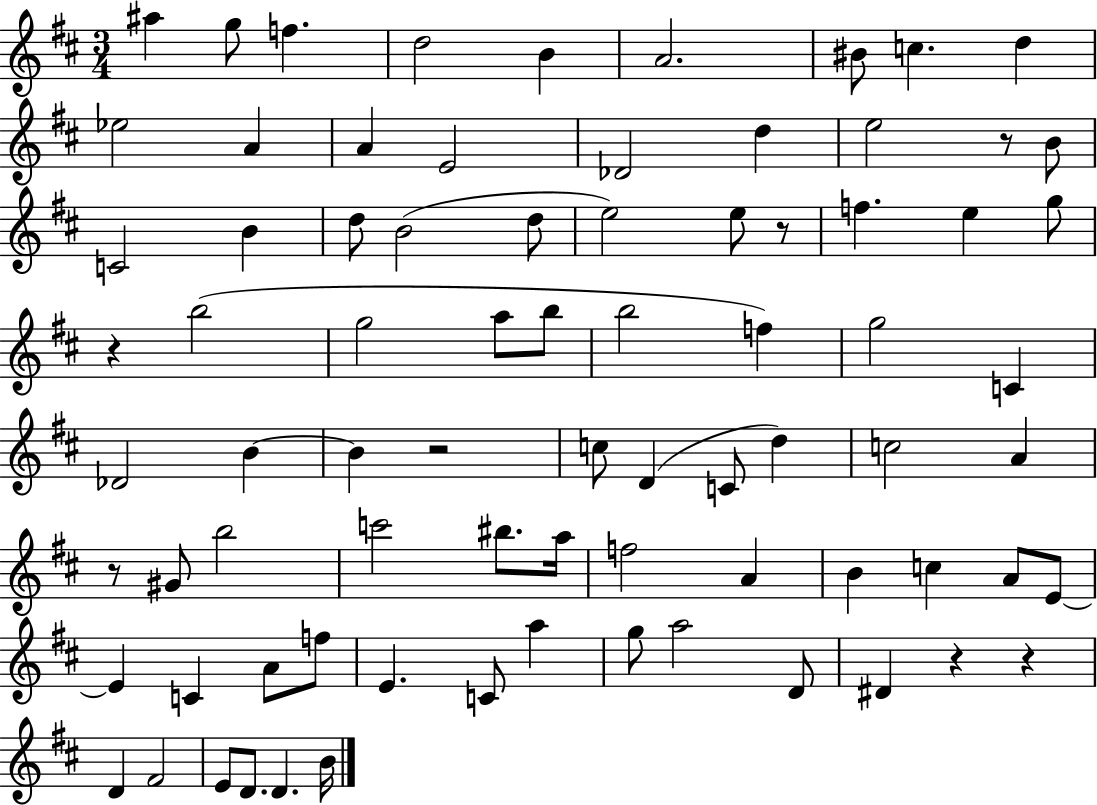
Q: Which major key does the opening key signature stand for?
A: D major